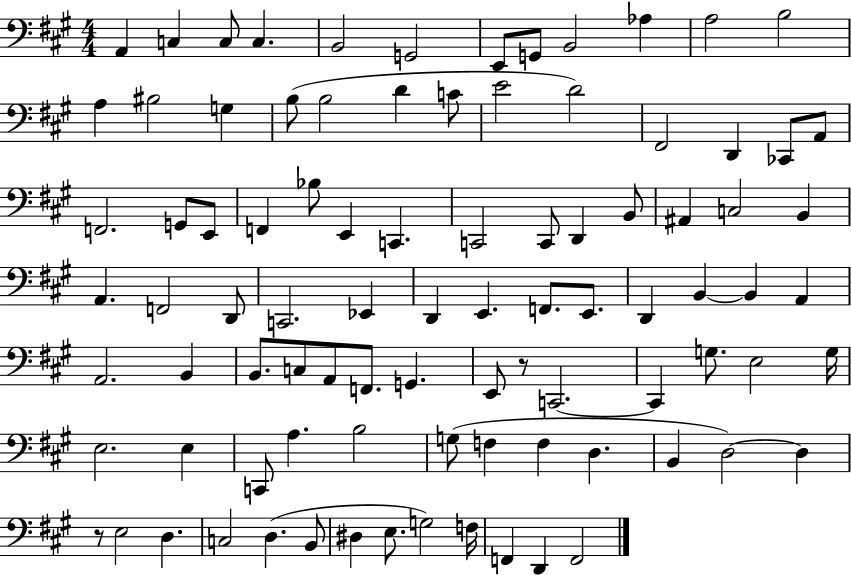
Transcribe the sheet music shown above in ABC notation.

X:1
T:
M:4/4
L:1/8
K:A clef=bass
A,,2 =C,2 =C, =C,3 | B,,4 =G,,4 | E,, =G,, B,,4 _A,2 | A,4 B,4 |
A,2 ^B,4 =G,2 | (B, B,4 D2 =C | E4 D4) | F,,4 D,,2 _C,, A,, |
=F,,6 =G,, E,, | =F,,2 _B, E,,2 =C,,3 | =C,,4 =C,, D,,2 B,, | ^A,,2 =C,4 B,,2 |
A,,3 =F,,4 D,, | =C,,6 _E,,2 | D,,2 E,,3 =F,,3/2 E,,3/2 | D,,2 B,,2- B,,2 A,,2 |
A,,6 B,,2 | B,,3/2 =C, A,, =F,,3/2 =G,,3 | E,, z =C,,6- | =C,,2 =G,3/2 E,4 =G,/2 |
E,6 E,2 | =C,, A,3 B,4 | (=G, =F,2 =F,2 D,3 | B,,2 D,4-) D,2 |
z E,4 D,3 | =C,4 (D,3 B,, | ^D,2 E,3/2 =G,4) =F,/2 | =F,,2 D,,2 =F,,4 |]